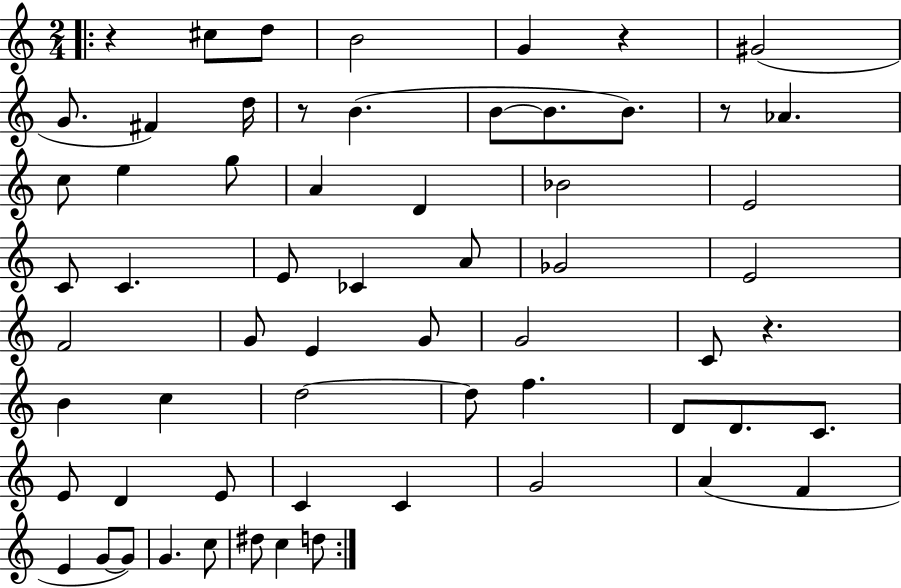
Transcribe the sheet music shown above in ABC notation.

X:1
T:
M:2/4
L:1/8
K:C
|: z2 ^c d | B4 | G2 z2 | (^G4 |
G3/2 ^F2) d/2 | z (B3 | B- B3/2 B3/2) | z _A3 |
c e2 g | A2 D2 | _B4 | E4 |
C C3 | E _C2 A | _G4 | E4 |
F4 | G E2 G | G4 | C z3 |
B2 c2 | d4- | d f3 | D D3/2 C3/2 |
E D2 E | C2 C2 | G4 | (A2 F2 |
E2 G- G) | G3 c | ^d c2 =d :|